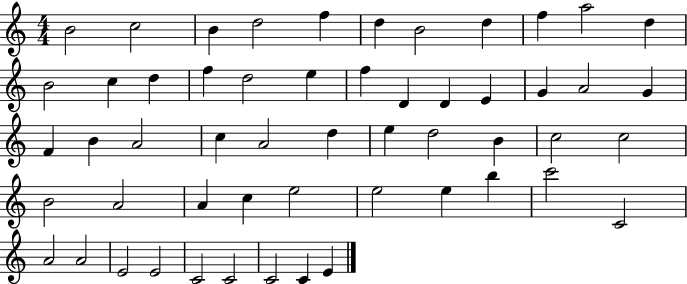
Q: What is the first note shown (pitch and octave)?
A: B4